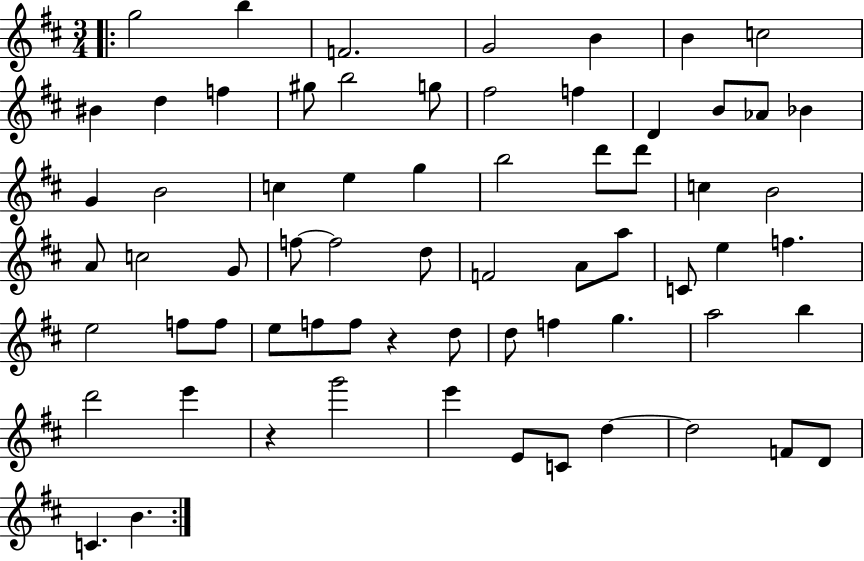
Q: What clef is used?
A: treble